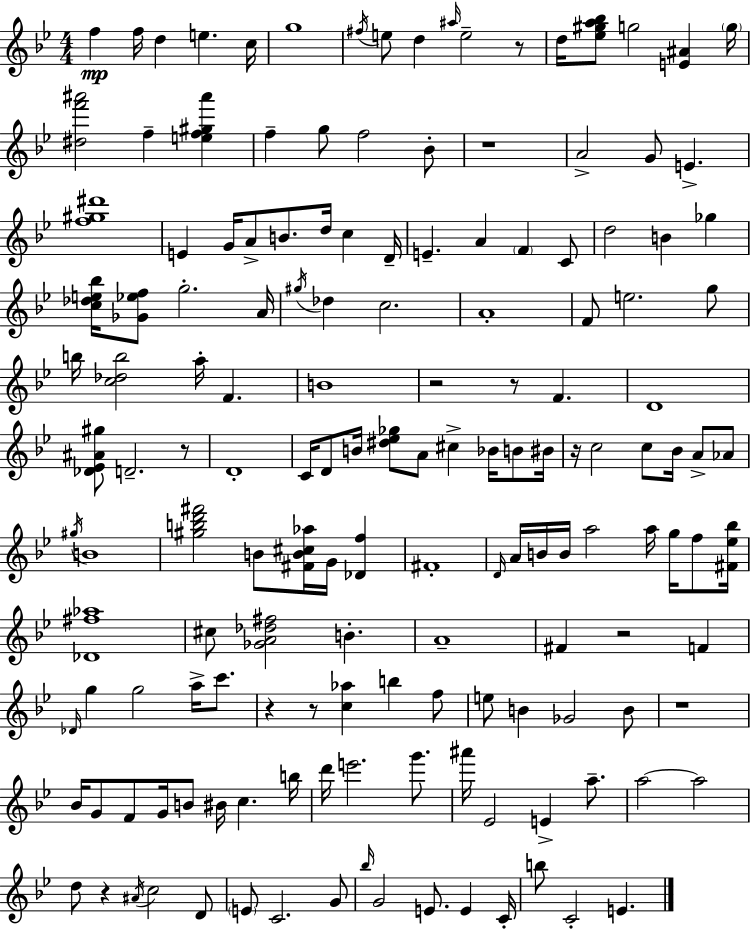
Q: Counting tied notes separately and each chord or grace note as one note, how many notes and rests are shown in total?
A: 155